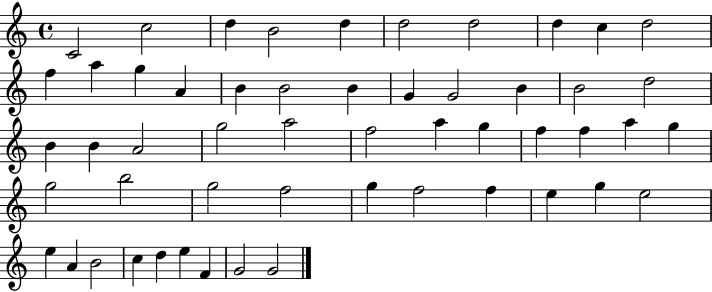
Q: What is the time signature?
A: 4/4